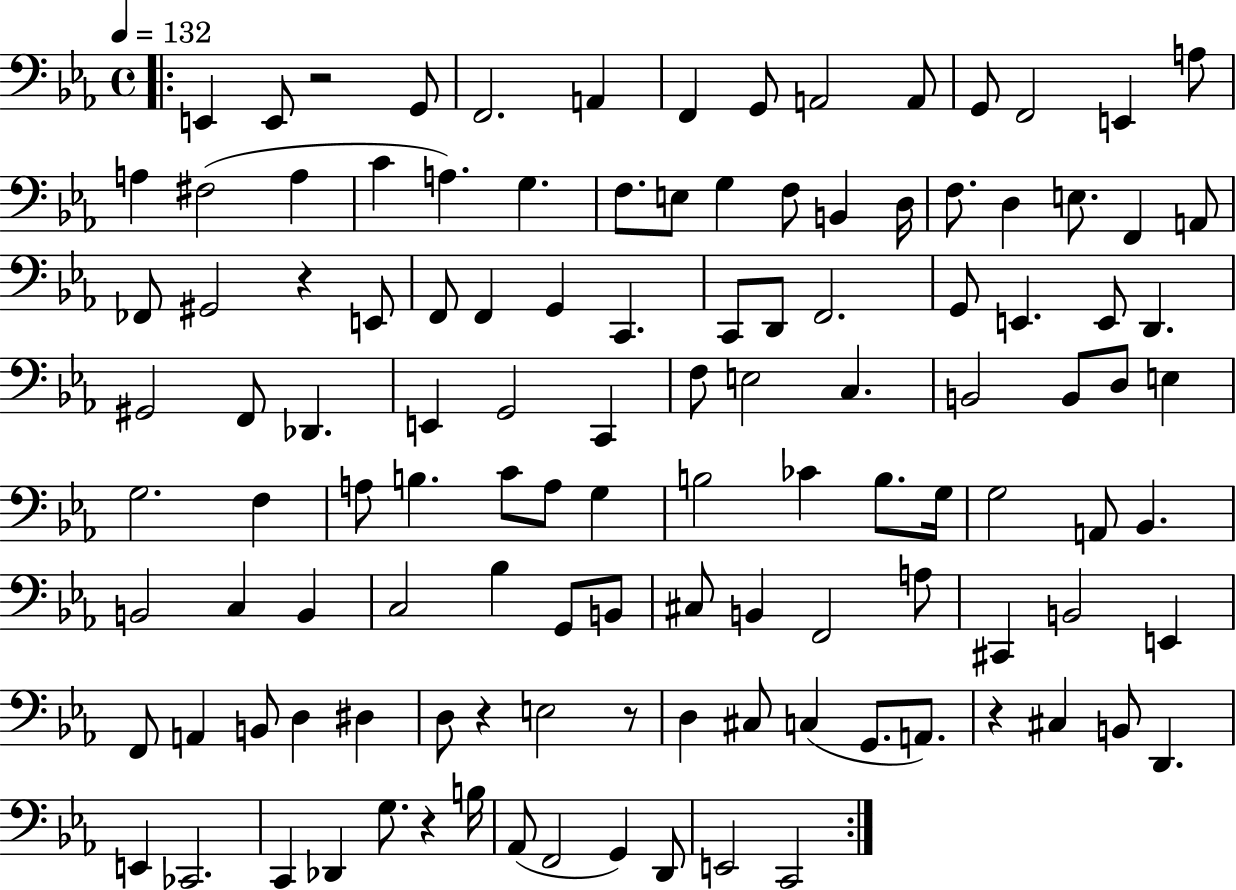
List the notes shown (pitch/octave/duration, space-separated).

E2/q E2/e R/h G2/e F2/h. A2/q F2/q G2/e A2/h A2/e G2/e F2/h E2/q A3/e A3/q F#3/h A3/q C4/q A3/q. G3/q. F3/e. E3/e G3/q F3/e B2/q D3/s F3/e. D3/q E3/e. F2/q A2/e Fb2/e G#2/h R/q E2/e F2/e F2/q G2/q C2/q. C2/e D2/e F2/h. G2/e E2/q. E2/e D2/q. G#2/h F2/e Db2/q. E2/q G2/h C2/q F3/e E3/h C3/q. B2/h B2/e D3/e E3/q G3/h. F3/q A3/e B3/q. C4/e A3/e G3/q B3/h Cb4/q B3/e. G3/s G3/h A2/e Bb2/q. B2/h C3/q B2/q C3/h Bb3/q G2/e B2/e C#3/e B2/q F2/h A3/e C#2/q B2/h E2/q F2/e A2/q B2/e D3/q D#3/q D3/e R/q E3/h R/e D3/q C#3/e C3/q G2/e. A2/e. R/q C#3/q B2/e D2/q. E2/q Cb2/h. C2/q Db2/q G3/e. R/q B3/s Ab2/e F2/h G2/q D2/e E2/h C2/h